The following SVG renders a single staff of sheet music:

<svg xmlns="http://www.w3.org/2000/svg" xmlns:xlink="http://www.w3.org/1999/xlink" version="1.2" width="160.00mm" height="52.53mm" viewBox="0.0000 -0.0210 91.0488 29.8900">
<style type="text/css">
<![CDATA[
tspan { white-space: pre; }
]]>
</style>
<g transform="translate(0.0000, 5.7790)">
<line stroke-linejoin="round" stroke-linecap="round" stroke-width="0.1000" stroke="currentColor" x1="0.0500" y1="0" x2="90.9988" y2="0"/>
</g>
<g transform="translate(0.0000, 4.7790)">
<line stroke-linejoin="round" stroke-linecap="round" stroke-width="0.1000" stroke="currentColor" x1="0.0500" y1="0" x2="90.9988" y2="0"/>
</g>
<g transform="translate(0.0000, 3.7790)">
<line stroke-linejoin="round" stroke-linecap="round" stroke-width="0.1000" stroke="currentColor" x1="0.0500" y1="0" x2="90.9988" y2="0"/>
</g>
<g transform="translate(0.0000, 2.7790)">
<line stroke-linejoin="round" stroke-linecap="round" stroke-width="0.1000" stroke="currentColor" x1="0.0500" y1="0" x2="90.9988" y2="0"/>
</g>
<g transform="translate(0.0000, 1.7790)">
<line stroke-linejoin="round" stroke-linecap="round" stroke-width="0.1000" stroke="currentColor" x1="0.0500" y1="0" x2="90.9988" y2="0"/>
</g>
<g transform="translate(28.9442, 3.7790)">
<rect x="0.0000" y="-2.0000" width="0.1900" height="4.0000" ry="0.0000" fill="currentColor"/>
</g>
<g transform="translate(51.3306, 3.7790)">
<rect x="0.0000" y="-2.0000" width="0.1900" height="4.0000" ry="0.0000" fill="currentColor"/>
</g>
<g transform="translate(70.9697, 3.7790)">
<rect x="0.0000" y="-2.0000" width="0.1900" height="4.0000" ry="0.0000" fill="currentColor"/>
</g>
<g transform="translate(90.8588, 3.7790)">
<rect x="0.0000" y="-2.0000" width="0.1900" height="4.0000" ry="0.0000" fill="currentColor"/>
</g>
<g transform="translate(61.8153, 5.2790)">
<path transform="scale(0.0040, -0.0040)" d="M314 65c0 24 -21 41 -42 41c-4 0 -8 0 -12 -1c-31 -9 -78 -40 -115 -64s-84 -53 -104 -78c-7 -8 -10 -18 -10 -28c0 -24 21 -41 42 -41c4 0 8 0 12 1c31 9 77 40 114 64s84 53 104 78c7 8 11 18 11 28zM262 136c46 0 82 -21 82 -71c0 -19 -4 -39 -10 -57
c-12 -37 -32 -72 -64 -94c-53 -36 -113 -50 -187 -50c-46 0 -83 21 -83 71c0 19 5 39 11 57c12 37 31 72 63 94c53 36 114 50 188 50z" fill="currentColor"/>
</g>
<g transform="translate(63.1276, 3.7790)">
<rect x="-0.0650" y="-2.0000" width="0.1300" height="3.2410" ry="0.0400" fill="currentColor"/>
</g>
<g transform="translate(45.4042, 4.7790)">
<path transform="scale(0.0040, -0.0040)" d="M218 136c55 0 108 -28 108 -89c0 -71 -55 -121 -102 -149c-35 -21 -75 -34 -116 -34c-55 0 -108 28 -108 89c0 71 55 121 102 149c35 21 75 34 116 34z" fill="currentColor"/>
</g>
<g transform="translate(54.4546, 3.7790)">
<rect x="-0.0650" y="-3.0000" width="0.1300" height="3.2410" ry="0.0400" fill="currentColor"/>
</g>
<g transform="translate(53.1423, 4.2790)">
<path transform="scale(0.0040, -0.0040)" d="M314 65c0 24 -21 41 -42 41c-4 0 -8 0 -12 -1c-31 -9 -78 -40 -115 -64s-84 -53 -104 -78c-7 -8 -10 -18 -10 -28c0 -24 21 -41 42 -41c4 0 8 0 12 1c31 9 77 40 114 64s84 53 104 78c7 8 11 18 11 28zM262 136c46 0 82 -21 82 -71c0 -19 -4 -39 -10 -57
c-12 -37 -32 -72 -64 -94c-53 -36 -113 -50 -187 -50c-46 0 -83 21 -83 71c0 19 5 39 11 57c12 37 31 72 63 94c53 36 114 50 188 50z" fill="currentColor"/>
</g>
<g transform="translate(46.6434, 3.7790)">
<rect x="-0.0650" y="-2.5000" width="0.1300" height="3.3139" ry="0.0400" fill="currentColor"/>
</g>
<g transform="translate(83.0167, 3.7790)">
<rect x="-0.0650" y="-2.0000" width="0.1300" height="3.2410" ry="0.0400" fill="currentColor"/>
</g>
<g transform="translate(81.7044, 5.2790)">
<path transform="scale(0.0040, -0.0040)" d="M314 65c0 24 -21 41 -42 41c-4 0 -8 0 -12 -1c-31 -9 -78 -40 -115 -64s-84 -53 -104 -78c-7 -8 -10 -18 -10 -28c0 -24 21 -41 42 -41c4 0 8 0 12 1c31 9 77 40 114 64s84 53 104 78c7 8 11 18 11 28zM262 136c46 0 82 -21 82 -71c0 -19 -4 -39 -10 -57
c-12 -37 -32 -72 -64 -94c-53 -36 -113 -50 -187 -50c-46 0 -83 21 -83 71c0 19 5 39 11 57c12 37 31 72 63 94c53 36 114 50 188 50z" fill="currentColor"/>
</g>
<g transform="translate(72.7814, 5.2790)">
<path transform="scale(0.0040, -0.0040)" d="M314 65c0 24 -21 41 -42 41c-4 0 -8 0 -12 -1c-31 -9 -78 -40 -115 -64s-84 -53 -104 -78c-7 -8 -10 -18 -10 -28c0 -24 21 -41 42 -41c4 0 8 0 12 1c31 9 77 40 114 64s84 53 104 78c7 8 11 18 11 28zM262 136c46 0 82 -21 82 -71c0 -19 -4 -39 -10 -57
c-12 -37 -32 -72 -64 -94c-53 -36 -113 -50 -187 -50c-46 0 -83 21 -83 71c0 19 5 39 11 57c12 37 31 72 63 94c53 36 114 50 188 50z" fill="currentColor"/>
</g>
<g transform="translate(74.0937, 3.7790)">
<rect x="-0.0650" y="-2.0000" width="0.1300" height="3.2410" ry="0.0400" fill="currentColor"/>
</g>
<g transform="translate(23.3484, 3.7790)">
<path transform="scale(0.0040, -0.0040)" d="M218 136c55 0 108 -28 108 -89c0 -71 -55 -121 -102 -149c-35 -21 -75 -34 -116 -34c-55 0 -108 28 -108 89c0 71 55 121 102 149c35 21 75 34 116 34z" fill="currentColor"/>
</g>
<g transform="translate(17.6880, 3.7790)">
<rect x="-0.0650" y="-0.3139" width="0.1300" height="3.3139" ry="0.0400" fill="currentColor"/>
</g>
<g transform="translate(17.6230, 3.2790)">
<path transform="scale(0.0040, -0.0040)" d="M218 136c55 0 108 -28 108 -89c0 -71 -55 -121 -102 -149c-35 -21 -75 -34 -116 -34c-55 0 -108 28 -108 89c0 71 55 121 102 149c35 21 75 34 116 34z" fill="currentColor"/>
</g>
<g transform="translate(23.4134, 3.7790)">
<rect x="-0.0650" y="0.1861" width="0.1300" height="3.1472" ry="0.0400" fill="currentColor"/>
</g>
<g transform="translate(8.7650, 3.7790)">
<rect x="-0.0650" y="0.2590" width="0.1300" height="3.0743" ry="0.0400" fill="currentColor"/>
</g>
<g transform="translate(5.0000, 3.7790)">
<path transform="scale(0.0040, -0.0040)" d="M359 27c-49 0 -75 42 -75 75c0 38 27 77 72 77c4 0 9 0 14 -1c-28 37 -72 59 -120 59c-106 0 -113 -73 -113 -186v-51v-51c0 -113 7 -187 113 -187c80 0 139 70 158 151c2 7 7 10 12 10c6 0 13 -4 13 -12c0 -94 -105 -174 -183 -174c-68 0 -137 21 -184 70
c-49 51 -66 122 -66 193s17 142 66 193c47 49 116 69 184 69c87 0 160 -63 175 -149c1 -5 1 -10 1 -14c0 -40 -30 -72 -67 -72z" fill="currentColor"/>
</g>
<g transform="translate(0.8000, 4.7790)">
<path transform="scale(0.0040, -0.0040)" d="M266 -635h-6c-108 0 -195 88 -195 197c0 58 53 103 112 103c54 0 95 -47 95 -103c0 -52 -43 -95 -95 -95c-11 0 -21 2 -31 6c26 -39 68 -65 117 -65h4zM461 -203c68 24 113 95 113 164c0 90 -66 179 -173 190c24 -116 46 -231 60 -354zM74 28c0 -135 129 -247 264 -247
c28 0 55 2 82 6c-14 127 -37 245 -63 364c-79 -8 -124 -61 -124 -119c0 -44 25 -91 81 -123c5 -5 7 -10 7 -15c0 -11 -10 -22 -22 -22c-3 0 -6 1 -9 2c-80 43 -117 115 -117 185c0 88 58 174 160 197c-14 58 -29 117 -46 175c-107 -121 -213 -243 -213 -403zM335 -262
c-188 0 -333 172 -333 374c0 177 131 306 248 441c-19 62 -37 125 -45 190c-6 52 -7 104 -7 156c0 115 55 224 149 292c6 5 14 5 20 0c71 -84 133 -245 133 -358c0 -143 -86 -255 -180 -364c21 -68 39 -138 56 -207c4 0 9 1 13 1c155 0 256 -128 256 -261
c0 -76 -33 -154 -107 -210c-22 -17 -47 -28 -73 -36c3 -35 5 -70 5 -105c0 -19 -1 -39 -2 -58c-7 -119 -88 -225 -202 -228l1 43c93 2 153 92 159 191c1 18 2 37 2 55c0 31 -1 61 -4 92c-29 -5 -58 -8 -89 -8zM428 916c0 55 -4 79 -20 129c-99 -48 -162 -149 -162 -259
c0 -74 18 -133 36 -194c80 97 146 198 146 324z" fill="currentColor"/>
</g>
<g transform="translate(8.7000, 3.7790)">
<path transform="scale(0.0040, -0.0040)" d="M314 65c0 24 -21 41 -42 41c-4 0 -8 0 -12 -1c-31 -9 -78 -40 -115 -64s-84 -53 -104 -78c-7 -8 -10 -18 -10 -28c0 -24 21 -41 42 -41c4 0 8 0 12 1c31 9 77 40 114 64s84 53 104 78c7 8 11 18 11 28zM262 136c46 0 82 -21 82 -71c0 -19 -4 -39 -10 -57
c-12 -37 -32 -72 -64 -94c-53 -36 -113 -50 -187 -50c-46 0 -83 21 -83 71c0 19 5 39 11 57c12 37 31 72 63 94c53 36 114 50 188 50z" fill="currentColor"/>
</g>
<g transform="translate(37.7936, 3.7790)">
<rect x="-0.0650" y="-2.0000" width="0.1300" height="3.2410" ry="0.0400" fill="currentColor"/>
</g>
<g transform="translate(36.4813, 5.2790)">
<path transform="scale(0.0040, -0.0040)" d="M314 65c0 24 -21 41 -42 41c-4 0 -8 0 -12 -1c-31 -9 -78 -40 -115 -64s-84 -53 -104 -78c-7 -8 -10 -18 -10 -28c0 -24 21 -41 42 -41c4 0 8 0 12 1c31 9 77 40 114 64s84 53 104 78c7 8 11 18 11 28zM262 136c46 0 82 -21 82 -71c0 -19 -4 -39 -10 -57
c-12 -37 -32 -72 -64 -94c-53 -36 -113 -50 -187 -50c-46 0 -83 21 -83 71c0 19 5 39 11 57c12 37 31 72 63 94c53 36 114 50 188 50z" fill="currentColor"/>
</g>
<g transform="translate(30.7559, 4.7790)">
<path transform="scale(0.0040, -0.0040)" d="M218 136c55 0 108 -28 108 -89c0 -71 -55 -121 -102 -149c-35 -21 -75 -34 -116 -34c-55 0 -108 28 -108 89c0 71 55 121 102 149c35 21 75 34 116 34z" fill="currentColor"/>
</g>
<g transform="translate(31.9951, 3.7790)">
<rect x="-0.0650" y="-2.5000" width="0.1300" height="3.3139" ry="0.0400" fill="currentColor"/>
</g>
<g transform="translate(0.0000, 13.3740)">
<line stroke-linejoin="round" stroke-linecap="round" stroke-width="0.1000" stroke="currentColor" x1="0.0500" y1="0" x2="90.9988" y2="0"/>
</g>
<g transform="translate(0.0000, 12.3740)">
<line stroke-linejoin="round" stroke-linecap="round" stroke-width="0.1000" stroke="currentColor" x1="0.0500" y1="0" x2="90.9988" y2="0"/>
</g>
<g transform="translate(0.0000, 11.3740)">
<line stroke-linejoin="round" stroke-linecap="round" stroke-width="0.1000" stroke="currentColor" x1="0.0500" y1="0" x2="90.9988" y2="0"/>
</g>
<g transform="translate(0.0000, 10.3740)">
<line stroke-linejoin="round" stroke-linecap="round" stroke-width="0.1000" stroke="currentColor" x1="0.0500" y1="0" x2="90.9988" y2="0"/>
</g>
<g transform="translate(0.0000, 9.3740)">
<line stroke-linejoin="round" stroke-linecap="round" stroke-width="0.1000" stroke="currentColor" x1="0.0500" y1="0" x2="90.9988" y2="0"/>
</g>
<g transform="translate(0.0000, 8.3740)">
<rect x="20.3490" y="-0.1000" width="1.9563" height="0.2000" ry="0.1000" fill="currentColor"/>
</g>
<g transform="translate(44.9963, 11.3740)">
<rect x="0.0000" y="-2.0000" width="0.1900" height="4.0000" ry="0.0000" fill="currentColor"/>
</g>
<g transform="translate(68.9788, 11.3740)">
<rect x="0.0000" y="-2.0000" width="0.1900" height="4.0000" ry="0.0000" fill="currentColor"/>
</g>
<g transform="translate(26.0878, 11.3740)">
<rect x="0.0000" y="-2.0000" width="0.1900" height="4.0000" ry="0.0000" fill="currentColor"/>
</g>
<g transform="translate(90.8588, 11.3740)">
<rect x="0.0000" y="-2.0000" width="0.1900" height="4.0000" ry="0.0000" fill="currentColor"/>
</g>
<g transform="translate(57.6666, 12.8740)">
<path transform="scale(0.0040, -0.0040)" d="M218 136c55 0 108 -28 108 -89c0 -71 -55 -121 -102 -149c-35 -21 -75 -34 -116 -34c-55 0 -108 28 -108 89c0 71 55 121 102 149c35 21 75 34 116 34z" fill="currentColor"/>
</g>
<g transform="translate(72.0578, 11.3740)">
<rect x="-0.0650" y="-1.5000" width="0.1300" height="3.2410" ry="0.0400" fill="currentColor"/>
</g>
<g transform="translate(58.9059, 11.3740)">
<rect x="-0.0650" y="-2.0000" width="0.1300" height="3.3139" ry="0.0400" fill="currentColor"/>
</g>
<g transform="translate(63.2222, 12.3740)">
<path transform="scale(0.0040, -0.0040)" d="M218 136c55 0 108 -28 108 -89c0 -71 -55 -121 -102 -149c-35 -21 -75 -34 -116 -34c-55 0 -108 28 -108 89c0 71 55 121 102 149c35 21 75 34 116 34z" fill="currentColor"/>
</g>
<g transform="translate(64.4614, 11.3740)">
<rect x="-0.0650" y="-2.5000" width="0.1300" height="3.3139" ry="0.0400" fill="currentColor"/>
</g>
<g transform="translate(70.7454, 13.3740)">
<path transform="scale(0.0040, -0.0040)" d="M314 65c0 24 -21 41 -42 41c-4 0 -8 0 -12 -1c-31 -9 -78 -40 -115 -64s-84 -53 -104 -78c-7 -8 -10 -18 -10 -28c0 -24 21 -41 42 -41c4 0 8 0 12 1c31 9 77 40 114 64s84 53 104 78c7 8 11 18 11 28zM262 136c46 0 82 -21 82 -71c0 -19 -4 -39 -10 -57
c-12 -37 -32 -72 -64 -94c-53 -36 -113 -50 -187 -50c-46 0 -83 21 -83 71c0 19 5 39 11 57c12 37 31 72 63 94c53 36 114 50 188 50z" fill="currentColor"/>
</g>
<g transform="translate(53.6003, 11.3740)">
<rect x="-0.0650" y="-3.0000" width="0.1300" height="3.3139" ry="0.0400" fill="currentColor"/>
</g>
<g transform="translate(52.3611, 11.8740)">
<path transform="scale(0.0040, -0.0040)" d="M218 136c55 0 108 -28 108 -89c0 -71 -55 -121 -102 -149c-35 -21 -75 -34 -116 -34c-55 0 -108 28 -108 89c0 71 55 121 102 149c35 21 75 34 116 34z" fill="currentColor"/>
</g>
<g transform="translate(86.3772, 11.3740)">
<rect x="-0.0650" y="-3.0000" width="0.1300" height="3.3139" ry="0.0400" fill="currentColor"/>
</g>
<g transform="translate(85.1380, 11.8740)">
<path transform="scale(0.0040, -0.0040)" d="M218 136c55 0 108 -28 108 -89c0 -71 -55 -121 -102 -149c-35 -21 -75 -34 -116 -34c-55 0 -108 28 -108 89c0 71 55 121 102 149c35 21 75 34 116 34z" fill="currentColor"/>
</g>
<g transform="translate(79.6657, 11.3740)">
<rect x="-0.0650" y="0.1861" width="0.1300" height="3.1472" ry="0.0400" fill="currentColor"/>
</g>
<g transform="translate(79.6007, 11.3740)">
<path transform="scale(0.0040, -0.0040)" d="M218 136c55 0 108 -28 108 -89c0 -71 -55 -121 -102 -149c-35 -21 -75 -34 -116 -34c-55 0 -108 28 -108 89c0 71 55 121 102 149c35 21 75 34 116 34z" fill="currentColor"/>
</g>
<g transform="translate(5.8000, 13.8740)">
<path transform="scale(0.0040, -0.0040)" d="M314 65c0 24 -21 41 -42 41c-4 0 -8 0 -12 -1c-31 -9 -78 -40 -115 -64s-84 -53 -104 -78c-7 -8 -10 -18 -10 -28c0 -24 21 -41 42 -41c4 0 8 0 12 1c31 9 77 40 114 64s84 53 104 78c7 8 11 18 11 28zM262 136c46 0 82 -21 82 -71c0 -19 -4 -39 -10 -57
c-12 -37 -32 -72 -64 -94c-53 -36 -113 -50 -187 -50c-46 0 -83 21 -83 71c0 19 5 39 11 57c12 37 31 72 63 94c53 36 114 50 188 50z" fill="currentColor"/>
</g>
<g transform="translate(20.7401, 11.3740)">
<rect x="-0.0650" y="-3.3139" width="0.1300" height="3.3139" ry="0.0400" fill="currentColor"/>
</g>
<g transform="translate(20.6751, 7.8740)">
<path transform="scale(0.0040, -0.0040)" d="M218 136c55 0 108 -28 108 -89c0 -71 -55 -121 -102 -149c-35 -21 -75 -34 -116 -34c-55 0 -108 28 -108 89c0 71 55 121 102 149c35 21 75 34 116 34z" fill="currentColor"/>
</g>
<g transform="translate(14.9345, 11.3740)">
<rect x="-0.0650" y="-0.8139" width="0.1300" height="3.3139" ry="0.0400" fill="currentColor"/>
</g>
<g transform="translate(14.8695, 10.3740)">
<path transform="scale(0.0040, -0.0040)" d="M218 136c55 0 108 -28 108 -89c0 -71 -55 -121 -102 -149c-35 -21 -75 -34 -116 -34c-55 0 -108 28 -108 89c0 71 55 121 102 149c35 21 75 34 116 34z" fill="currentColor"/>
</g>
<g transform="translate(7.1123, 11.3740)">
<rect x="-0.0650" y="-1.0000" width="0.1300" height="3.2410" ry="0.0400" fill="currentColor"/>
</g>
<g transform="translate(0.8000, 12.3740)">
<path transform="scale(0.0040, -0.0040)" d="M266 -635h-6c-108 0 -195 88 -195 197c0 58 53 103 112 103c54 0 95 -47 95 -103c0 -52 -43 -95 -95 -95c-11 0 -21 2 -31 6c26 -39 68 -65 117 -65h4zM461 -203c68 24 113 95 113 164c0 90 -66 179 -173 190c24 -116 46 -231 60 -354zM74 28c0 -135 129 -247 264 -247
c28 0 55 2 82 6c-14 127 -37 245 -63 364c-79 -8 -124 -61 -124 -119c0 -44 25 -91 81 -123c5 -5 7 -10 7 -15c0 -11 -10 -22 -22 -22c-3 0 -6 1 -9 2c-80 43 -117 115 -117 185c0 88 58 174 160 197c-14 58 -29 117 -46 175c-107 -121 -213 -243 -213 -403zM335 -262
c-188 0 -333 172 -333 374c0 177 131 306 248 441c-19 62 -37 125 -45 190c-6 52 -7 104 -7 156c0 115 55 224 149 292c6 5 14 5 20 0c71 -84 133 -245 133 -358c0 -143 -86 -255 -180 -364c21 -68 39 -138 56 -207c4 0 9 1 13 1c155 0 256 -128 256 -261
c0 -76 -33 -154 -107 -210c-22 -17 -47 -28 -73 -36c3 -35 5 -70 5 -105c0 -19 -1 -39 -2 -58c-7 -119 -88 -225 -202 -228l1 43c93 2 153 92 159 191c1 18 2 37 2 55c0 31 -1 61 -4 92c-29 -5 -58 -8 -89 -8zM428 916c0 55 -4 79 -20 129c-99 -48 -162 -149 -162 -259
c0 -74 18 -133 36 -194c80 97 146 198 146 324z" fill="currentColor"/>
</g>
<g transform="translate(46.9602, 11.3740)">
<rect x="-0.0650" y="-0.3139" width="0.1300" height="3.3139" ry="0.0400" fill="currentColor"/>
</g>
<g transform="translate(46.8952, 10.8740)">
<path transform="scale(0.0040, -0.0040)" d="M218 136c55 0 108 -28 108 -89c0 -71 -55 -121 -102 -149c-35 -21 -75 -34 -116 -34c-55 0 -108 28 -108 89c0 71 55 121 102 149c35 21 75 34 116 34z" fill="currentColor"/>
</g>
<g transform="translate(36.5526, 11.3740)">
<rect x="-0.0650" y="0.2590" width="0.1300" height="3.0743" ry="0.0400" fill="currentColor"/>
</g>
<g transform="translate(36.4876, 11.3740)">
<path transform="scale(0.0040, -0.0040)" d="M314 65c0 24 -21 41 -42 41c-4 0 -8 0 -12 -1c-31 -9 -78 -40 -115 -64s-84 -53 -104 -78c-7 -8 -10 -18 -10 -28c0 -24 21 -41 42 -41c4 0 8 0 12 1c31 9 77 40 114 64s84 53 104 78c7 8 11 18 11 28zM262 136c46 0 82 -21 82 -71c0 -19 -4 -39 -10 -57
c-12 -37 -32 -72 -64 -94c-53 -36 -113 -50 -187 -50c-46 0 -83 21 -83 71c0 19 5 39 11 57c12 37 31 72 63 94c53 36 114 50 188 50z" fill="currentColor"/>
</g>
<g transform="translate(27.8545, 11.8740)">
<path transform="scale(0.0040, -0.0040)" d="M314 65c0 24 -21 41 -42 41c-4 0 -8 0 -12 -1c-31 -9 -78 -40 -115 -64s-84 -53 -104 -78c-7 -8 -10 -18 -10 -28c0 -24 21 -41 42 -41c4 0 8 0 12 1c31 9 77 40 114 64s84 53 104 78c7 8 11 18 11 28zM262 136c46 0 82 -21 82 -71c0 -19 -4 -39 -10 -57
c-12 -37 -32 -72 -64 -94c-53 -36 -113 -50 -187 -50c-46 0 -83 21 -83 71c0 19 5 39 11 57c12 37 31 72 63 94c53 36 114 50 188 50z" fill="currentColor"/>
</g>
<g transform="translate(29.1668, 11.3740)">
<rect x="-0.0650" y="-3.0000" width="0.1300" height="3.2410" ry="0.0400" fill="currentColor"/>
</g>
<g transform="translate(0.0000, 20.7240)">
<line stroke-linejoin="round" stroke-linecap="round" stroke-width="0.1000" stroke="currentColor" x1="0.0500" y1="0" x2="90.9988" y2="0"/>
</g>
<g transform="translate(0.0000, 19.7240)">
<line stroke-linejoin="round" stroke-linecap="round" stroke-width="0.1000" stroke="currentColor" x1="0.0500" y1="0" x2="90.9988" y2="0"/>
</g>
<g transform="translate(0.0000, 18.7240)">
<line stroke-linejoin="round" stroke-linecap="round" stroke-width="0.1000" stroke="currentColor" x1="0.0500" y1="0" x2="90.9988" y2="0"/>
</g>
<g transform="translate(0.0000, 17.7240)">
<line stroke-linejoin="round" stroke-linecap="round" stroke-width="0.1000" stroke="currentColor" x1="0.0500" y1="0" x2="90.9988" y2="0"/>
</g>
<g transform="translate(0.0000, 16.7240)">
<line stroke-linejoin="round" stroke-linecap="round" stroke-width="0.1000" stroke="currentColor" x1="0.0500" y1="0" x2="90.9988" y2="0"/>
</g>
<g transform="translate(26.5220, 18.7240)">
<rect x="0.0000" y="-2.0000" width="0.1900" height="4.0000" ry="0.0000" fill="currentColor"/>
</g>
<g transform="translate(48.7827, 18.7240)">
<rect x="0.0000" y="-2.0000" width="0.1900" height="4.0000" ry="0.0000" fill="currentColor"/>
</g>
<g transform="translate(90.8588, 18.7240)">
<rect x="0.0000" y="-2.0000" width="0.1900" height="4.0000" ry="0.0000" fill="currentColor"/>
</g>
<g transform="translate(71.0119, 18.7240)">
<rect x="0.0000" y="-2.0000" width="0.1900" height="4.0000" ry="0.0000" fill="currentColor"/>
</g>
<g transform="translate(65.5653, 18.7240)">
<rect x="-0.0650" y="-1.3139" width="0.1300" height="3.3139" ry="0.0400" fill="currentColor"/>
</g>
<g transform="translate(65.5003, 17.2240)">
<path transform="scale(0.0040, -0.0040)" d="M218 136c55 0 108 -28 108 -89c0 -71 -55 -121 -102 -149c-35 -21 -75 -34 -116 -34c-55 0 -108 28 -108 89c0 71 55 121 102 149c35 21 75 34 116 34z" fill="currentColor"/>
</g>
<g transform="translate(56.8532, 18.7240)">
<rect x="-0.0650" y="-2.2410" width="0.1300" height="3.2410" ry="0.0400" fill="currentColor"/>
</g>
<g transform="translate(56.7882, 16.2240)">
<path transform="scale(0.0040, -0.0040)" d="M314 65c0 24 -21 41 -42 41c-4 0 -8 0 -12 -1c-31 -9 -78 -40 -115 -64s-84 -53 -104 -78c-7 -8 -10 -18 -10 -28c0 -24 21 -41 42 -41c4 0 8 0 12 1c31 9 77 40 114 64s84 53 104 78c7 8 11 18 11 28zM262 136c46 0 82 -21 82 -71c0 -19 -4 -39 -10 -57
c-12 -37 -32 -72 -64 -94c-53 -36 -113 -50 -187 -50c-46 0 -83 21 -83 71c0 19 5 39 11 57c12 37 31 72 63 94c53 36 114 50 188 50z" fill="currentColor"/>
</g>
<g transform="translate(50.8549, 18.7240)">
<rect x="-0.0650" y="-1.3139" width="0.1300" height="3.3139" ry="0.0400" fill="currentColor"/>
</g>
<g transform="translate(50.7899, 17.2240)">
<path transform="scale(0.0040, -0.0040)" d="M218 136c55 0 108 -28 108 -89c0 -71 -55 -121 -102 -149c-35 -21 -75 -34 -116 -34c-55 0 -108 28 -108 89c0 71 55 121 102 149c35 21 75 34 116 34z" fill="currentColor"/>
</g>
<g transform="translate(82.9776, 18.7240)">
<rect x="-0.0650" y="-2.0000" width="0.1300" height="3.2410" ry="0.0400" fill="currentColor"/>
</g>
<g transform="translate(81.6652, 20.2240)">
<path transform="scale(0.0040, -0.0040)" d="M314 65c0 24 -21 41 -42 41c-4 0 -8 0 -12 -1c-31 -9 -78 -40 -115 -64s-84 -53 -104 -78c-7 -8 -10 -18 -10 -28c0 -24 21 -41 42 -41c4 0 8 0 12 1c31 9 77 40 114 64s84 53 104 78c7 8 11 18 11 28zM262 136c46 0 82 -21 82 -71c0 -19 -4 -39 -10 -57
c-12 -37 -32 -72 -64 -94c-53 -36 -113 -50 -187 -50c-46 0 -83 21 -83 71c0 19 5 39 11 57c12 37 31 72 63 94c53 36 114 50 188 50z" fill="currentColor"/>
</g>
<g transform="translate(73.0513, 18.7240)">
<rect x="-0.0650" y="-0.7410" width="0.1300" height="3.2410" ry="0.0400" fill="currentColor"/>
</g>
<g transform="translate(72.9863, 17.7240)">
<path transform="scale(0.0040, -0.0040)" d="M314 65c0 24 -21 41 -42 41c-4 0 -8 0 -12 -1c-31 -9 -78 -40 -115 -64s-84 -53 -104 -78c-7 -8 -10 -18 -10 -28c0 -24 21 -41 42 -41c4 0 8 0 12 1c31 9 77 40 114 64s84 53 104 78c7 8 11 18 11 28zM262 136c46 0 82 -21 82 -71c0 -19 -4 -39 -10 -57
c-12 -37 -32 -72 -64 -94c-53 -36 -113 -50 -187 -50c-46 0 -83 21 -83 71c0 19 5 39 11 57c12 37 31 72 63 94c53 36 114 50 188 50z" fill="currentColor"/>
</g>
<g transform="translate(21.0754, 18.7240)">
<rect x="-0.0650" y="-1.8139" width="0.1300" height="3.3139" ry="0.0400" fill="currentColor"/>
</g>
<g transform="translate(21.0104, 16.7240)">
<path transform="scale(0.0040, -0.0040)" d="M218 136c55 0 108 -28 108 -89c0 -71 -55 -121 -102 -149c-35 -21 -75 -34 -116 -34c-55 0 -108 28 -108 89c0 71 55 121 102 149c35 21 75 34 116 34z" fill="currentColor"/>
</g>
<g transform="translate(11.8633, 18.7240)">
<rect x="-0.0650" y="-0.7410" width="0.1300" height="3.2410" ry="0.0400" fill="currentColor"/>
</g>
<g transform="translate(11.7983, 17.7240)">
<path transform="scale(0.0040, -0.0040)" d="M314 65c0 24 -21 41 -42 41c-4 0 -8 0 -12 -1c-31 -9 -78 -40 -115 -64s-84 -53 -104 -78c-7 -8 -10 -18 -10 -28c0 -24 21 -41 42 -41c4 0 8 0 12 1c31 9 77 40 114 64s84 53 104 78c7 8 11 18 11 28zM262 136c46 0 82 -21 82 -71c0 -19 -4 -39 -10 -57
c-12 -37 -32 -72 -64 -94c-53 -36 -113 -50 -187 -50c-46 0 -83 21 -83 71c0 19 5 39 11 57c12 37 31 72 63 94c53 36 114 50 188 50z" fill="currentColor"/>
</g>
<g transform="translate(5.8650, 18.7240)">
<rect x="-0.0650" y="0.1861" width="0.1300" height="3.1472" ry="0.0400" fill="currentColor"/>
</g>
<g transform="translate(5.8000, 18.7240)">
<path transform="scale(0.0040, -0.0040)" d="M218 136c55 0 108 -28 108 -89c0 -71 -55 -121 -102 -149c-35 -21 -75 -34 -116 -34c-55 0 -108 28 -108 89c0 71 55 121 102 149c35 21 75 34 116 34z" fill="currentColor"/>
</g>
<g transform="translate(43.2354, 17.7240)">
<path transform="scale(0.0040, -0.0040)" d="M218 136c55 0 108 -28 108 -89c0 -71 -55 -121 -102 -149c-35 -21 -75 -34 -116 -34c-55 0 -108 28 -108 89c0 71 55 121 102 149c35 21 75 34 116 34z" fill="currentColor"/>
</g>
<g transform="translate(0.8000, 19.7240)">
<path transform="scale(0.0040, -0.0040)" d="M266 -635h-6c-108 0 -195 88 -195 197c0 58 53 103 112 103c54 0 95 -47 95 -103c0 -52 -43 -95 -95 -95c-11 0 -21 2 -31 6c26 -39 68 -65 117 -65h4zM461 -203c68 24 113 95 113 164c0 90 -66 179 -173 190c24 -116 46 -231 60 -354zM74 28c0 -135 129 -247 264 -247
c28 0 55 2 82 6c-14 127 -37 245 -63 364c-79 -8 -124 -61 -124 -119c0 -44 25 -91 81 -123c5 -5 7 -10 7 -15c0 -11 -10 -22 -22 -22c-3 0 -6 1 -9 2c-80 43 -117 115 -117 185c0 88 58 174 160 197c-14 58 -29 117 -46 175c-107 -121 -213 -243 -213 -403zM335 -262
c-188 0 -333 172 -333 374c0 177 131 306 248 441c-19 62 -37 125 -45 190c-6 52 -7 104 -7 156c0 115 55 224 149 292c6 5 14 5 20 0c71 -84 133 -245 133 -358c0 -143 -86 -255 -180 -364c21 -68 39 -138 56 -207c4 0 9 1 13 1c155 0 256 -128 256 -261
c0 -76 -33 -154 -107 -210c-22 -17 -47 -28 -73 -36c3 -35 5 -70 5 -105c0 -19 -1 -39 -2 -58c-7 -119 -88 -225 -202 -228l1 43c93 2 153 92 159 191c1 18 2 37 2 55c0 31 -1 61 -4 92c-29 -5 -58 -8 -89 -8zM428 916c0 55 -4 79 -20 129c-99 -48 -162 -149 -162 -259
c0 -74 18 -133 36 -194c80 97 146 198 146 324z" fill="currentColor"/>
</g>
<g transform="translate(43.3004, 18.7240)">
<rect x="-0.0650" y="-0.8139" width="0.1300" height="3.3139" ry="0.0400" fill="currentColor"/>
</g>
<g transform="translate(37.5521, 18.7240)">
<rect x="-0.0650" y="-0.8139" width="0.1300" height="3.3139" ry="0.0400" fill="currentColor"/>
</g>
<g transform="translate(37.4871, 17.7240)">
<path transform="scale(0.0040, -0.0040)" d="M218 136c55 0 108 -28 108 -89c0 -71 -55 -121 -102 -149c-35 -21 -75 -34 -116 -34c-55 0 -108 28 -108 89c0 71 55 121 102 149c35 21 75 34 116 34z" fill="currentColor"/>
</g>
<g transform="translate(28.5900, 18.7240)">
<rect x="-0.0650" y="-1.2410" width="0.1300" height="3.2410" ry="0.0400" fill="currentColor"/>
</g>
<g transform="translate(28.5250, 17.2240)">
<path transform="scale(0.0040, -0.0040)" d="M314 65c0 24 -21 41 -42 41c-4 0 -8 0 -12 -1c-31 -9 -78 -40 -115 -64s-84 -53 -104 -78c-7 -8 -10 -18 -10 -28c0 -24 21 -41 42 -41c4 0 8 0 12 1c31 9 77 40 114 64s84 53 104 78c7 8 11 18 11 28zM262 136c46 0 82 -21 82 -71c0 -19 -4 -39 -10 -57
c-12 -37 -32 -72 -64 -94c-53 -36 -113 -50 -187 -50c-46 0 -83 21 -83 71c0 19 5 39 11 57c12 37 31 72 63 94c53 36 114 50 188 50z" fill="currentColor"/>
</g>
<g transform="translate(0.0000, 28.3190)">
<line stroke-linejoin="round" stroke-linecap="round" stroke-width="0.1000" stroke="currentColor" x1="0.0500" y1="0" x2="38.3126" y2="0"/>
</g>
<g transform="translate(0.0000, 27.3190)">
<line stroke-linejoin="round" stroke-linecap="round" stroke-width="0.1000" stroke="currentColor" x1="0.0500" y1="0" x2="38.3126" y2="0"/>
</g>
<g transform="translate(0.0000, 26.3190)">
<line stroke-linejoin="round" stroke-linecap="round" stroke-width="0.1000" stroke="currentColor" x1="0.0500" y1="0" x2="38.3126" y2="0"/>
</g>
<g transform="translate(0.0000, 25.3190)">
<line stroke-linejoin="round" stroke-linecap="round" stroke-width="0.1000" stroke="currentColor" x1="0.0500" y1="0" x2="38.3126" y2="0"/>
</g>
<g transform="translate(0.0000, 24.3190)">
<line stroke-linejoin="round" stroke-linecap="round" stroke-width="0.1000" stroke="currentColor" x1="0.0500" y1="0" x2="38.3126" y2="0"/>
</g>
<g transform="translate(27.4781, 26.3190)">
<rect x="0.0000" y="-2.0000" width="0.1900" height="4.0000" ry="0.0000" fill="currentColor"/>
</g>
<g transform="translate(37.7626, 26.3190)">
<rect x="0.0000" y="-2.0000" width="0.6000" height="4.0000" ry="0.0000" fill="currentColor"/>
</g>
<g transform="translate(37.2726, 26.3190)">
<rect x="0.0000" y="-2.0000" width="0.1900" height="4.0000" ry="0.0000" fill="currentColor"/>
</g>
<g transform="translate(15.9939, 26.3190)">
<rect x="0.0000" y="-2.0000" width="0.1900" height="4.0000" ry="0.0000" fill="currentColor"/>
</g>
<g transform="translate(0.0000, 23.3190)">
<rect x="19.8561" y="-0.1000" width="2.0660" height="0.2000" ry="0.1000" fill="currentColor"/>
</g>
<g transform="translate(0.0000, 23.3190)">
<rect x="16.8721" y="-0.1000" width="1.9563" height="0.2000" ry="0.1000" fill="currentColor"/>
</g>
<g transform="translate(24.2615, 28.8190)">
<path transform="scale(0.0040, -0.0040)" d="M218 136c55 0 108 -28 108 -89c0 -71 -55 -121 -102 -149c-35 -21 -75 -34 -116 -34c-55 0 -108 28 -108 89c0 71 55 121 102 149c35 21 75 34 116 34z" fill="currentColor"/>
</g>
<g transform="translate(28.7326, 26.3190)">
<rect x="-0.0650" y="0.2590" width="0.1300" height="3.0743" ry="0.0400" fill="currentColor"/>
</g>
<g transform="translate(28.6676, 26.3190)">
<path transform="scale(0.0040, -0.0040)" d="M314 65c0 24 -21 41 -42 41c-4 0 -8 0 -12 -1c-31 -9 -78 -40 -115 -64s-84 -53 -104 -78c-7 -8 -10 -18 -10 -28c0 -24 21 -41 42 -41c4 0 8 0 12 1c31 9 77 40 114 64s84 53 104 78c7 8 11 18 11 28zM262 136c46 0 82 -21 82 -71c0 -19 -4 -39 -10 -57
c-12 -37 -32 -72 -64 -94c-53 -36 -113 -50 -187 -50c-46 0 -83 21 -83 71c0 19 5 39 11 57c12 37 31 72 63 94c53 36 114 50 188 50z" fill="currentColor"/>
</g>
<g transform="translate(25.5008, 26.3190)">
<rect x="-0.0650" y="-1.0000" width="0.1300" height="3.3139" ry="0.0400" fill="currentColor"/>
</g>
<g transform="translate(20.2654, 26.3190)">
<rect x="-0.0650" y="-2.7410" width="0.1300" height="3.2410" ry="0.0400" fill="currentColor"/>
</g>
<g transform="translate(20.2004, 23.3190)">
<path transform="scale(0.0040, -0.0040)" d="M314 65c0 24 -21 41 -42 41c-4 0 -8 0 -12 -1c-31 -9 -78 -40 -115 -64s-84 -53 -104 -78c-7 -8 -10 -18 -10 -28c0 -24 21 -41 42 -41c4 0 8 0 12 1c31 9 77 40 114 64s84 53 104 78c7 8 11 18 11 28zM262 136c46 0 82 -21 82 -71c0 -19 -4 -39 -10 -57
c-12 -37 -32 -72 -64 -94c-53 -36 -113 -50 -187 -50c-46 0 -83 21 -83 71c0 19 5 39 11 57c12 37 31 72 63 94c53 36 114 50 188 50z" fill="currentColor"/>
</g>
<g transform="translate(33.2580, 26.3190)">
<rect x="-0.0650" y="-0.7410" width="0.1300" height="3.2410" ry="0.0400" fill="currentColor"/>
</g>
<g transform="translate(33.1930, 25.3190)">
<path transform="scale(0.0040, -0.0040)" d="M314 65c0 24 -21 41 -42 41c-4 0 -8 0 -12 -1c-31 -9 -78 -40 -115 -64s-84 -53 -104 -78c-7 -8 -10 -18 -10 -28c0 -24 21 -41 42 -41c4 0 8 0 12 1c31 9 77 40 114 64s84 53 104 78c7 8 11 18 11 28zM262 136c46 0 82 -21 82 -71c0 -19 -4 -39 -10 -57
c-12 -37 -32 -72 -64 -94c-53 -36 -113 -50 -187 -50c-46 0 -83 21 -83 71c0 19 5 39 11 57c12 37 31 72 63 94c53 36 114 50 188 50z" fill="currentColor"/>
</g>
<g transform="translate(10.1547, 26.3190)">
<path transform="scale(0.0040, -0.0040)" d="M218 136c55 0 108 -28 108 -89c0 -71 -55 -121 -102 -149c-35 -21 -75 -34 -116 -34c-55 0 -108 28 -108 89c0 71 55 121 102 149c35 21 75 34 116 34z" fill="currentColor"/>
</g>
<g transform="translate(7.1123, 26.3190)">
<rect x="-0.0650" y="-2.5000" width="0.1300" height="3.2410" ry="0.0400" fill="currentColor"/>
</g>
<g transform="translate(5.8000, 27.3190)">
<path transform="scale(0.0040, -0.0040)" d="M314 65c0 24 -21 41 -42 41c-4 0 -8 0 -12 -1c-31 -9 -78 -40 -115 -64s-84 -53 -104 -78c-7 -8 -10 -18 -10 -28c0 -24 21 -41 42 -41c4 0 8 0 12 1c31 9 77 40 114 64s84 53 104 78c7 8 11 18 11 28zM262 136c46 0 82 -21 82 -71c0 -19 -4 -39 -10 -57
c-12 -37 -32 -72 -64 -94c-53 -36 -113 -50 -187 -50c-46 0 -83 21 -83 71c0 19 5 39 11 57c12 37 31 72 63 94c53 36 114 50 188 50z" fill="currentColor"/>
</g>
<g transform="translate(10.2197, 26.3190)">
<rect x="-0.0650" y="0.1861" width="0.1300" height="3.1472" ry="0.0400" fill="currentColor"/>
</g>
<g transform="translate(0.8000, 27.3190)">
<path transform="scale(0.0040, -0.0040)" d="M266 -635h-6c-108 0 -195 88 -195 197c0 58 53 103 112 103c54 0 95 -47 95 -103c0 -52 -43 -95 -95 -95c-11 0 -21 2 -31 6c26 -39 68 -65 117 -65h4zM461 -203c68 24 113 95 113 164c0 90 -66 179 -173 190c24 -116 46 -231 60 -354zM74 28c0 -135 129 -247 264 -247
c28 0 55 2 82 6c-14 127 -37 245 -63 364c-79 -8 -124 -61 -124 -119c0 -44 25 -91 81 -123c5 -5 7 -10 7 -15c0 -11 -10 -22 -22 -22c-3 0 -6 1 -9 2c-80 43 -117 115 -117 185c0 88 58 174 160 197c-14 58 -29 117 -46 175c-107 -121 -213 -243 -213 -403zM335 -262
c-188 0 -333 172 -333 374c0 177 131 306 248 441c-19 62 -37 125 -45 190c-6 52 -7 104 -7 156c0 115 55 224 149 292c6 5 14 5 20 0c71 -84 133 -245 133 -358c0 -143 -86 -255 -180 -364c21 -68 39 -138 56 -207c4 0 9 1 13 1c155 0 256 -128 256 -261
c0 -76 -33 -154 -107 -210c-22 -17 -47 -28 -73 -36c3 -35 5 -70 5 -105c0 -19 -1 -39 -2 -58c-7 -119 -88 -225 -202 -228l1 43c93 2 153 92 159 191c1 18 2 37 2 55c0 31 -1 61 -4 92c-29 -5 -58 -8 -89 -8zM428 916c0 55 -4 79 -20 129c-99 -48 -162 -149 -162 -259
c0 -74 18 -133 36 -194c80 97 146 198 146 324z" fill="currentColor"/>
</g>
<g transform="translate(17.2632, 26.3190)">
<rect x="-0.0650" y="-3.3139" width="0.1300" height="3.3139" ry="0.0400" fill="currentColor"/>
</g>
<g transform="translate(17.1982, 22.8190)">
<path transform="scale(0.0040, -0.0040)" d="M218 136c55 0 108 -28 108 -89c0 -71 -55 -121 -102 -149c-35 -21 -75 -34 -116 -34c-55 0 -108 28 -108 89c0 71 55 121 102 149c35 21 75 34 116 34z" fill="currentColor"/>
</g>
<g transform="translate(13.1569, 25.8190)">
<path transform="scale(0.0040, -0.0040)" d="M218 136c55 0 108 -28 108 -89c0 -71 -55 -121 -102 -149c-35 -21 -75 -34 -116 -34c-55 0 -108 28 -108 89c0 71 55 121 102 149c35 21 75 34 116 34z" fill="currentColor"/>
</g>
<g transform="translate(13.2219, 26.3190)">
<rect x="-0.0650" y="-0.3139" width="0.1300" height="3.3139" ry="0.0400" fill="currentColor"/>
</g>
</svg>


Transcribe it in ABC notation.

X:1
T:
M:C
L:1/8
K:C
B4 c2 B2 | G2 F4 G2 | A4 F4 | F4 F4 |
D4 d2 b2 | A4 B4 | c2 A2 F2 G2 | E4 B2 A2 |
B2 d4 f2 | e4 d2 d2 | e2 g4 e2 | d4 F4 |
G4 B2 c2 | b2 a4 D2 | B4 d4 |]